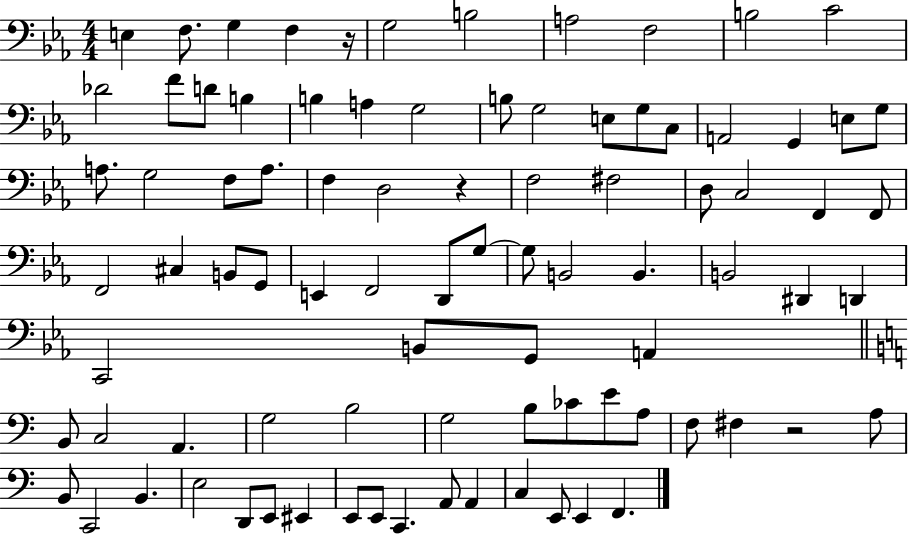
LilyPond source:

{
  \clef bass
  \numericTimeSignature
  \time 4/4
  \key ees \major
  e4 f8. g4 f4 r16 | g2 b2 | a2 f2 | b2 c'2 | \break des'2 f'8 d'8 b4 | b4 a4 g2 | b8 g2 e8 g8 c8 | a,2 g,4 e8 g8 | \break a8. g2 f8 a8. | f4 d2 r4 | f2 fis2 | d8 c2 f,4 f,8 | \break f,2 cis4 b,8 g,8 | e,4 f,2 d,8 g8~ | g8 b,2 b,4. | b,2 dis,4 d,4 | \break c,2 b,8 g,8 a,4 | \bar "||" \break \key c \major b,8 c2 a,4. | g2 b2 | g2 b8 ces'8 e'8 a8 | f8 fis4 r2 a8 | \break b,8 c,2 b,4. | e2 d,8 e,8 eis,4 | e,8 e,8 c,4. a,8 a,4 | c4 e,8 e,4 f,4. | \break \bar "|."
}